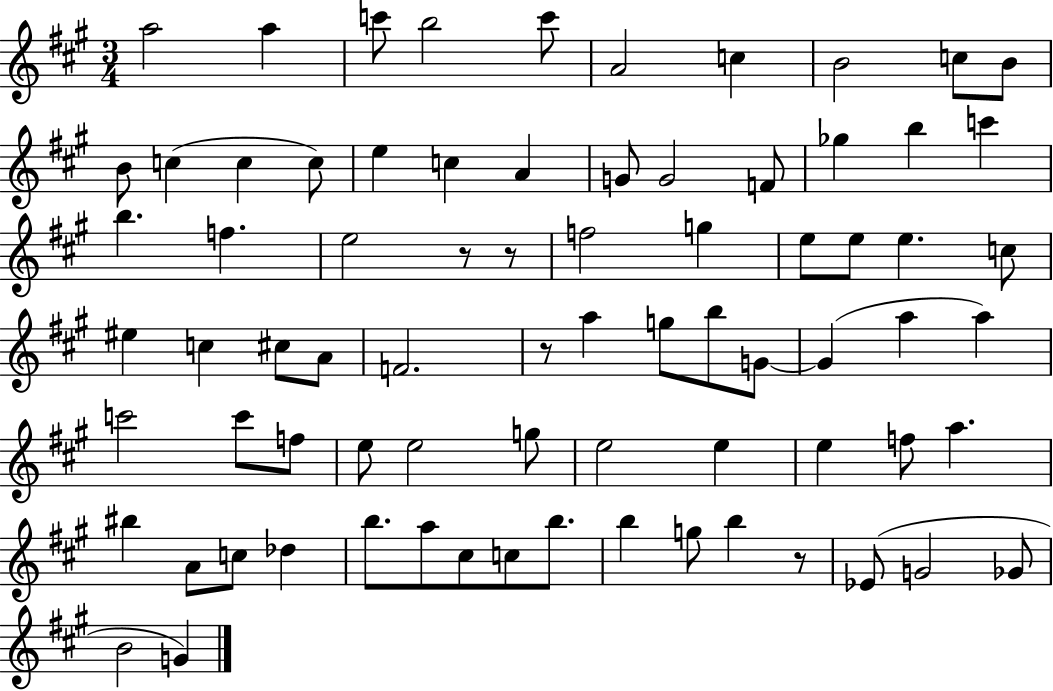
{
  \clef treble
  \numericTimeSignature
  \time 3/4
  \key a \major
  a''2 a''4 | c'''8 b''2 c'''8 | a'2 c''4 | b'2 c''8 b'8 | \break b'8 c''4( c''4 c''8) | e''4 c''4 a'4 | g'8 g'2 f'8 | ges''4 b''4 c'''4 | \break b''4. f''4. | e''2 r8 r8 | f''2 g''4 | e''8 e''8 e''4. c''8 | \break eis''4 c''4 cis''8 a'8 | f'2. | r8 a''4 g''8 b''8 g'8~ | g'4( a''4 a''4) | \break c'''2 c'''8 f''8 | e''8 e''2 g''8 | e''2 e''4 | e''4 f''8 a''4. | \break bis''4 a'8 c''8 des''4 | b''8. a''8 cis''8 c''8 b''8. | b''4 g''8 b''4 r8 | ees'8( g'2 ges'8 | \break b'2 g'4) | \bar "|."
}